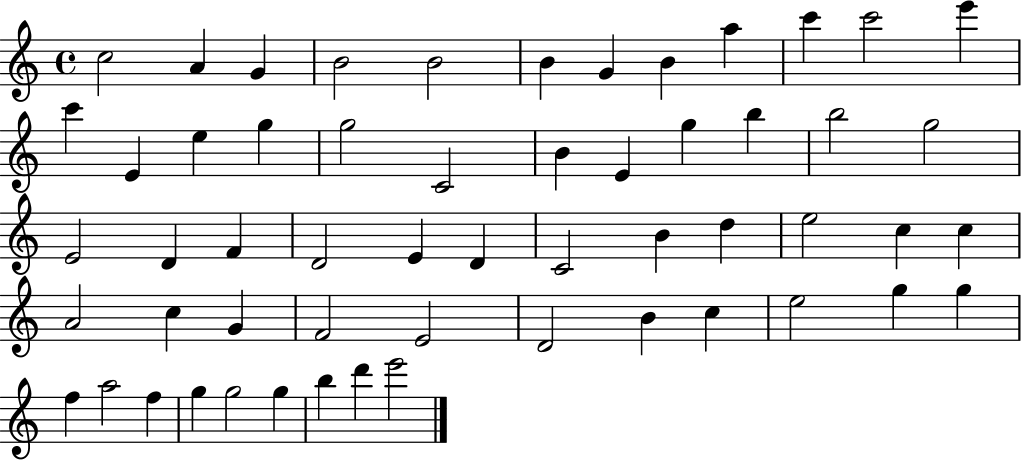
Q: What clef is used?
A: treble